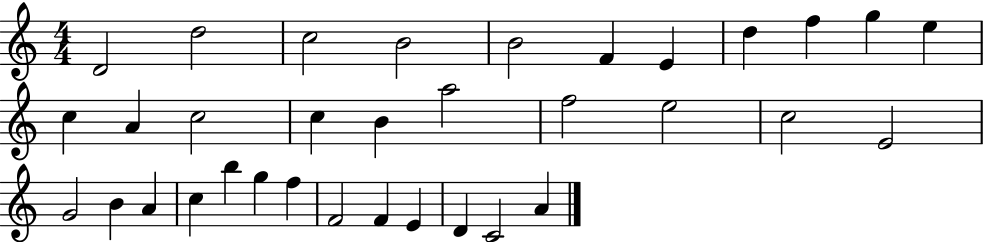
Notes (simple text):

D4/h D5/h C5/h B4/h B4/h F4/q E4/q D5/q F5/q G5/q E5/q C5/q A4/q C5/h C5/q B4/q A5/h F5/h E5/h C5/h E4/h G4/h B4/q A4/q C5/q B5/q G5/q F5/q F4/h F4/q E4/q D4/q C4/h A4/q